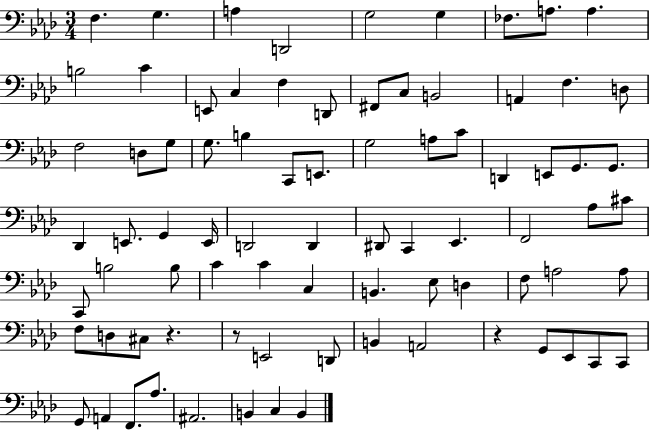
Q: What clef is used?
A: bass